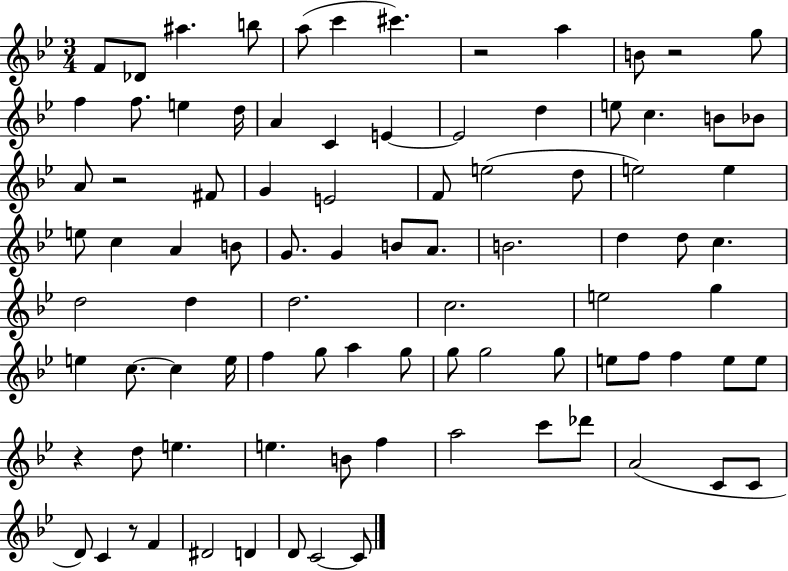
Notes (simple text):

F4/e Db4/e A#5/q. B5/e A5/e C6/q C#6/q. R/h A5/q B4/e R/h G5/e F5/q F5/e. E5/q D5/s A4/q C4/q E4/q E4/h D5/q E5/e C5/q. B4/e Bb4/e A4/e R/h F#4/e G4/q E4/h F4/e E5/h D5/e E5/h E5/q E5/e C5/q A4/q B4/e G4/e. G4/q B4/e A4/e. B4/h. D5/q D5/e C5/q. D5/h D5/q D5/h. C5/h. E5/h G5/q E5/q C5/e. C5/q E5/s F5/q G5/e A5/q G5/e G5/e G5/h G5/e E5/e F5/e F5/q E5/e E5/e R/q D5/e E5/q. E5/q. B4/e F5/q A5/h C6/e Db6/e A4/h C4/e C4/e D4/e C4/q R/e F4/q D#4/h D4/q D4/e C4/h C4/e